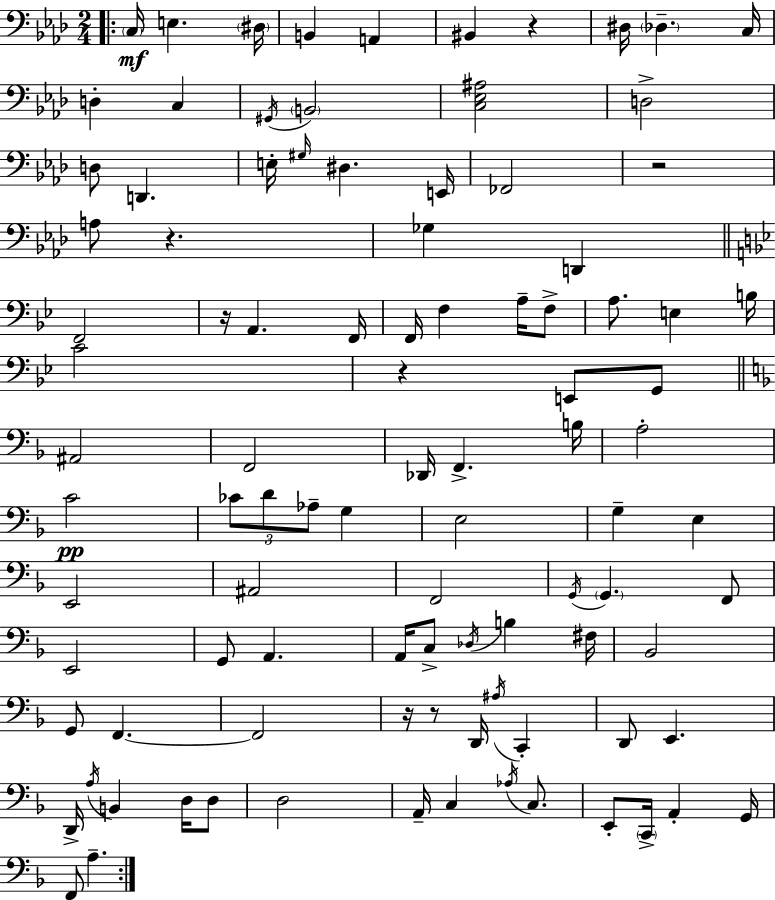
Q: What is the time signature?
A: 2/4